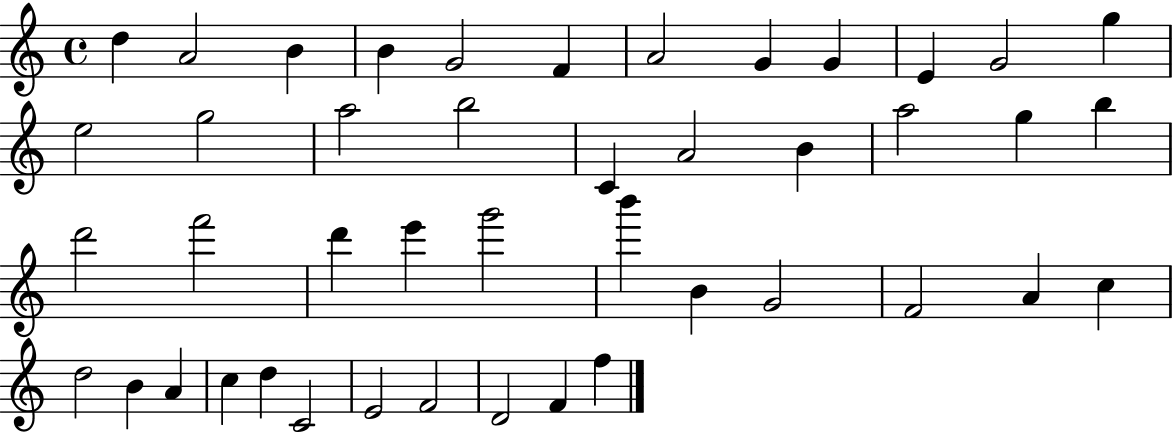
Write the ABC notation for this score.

X:1
T:
M:C
L:1/8
K:C
d2 A4 B2 | B2 G4 F2 | A4 G2 G2 | E2 G4 g2 |
e4 g4 | a4 b4 | C2 A4 B2 | a4 g2 b2 |
d'4 f'4 | d'2 e'2 g'4 | b'2 B2 G4 | F4 A2 c2 |
d4 B2 A2 | c2 d2 C4 | E4 F4 | D4 F2 f2 |]